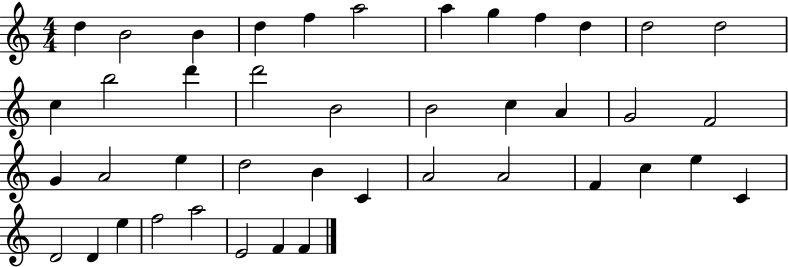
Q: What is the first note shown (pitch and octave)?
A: D5